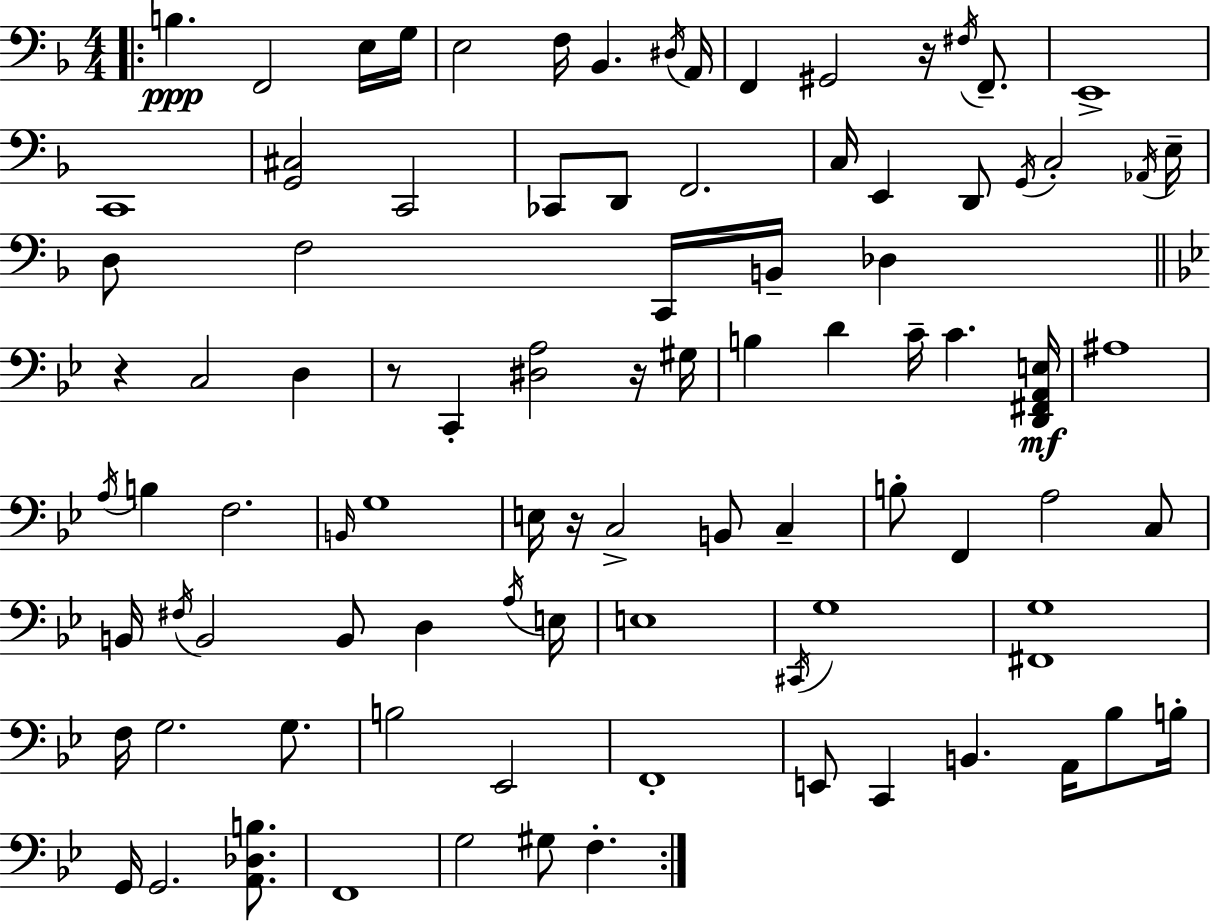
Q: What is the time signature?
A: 4/4